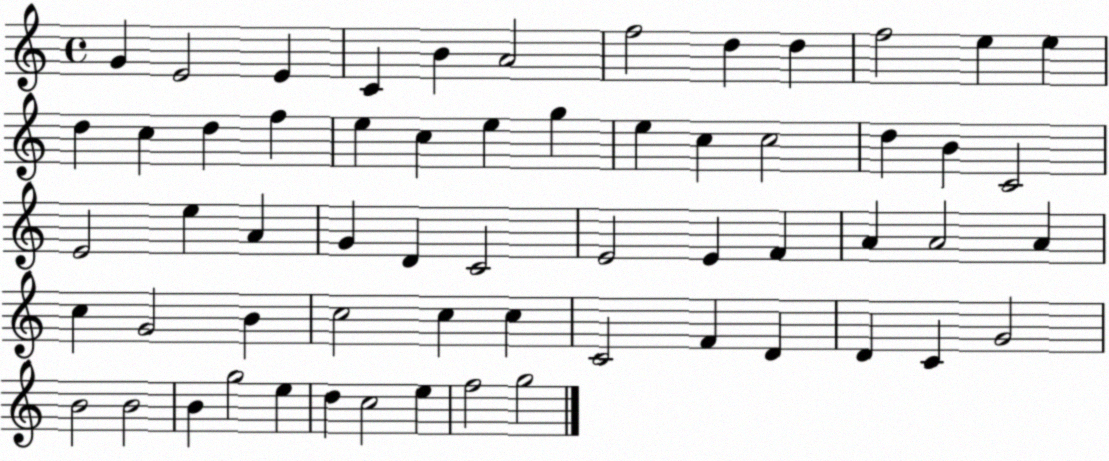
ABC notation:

X:1
T:
M:C
L:1/8
K:C
G2 E4 E2 | C2 B2 A4 | f4 d2 d2 | f4 e2 e2 |
d2 c2 d2 f2 | e2 c2 e2 g2 | e2 c2 c4 | d2 B2 C4 |
E4 e2 A2 | G2 D2 C4 | E4 E2 F2 | A2 A4 A2 |
c2 G4 B2 | c4 c2 c2 | C4 F2 D2 | D2 C2 G4 |
B4 B4 | B2 g4 e2 | d2 c4 e2 | f4 g4 |]